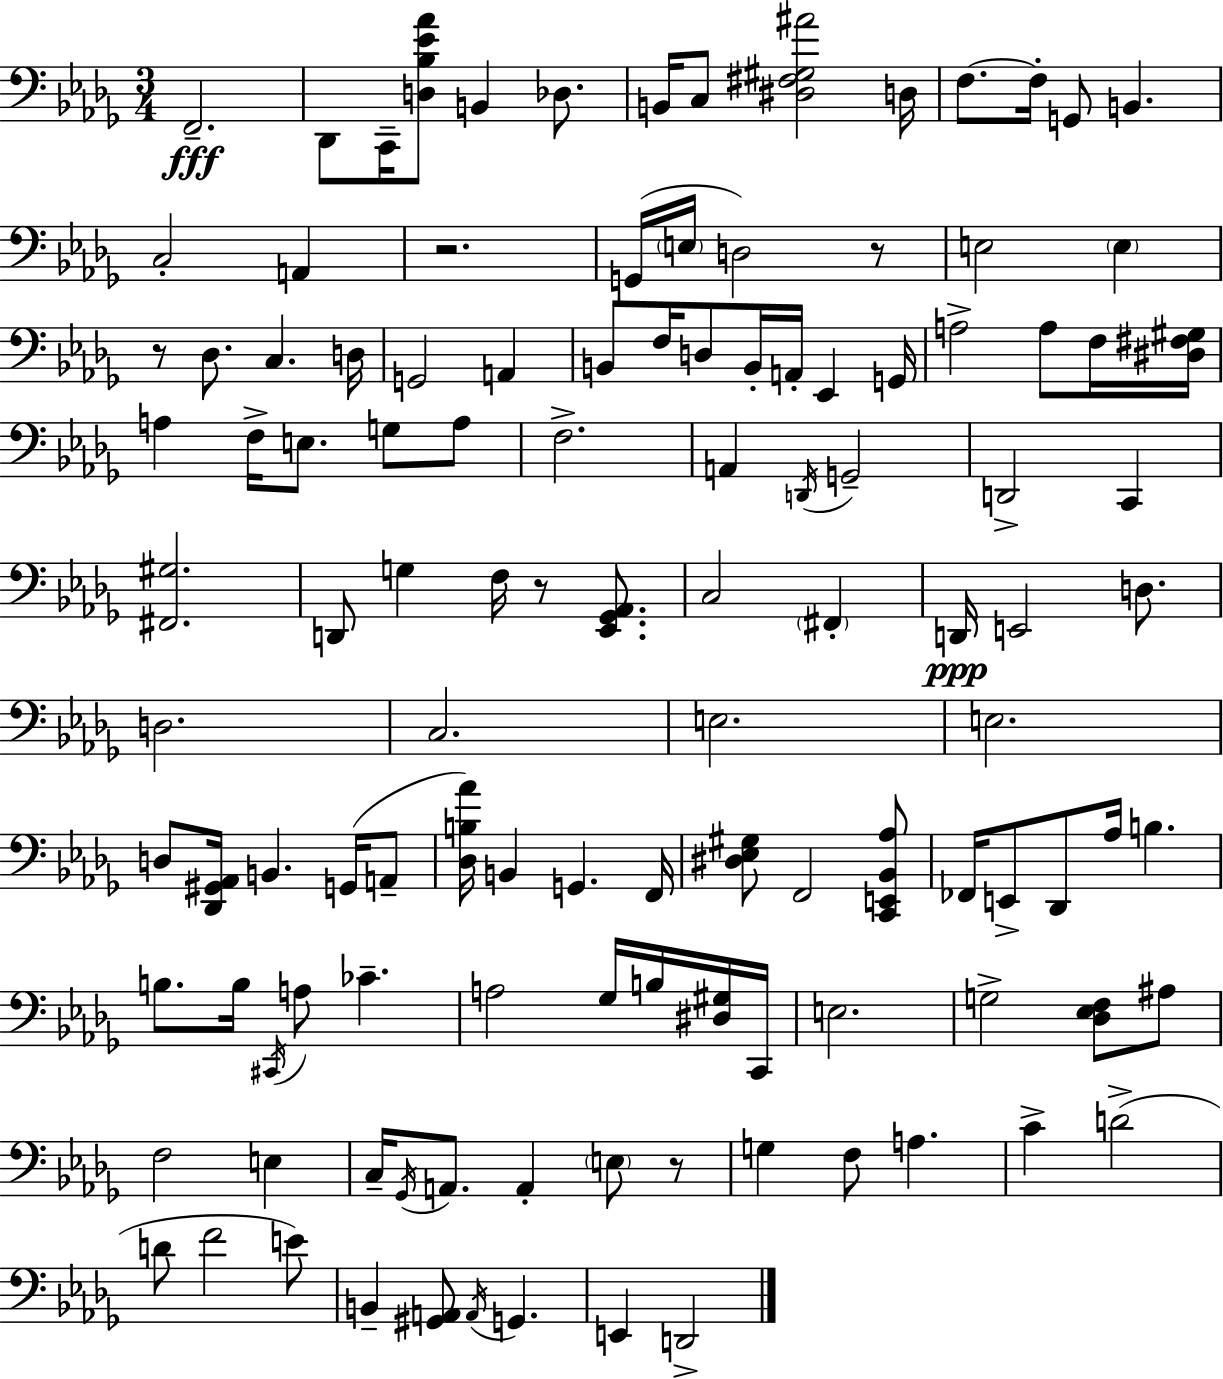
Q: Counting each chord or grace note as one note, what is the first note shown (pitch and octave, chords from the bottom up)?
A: F2